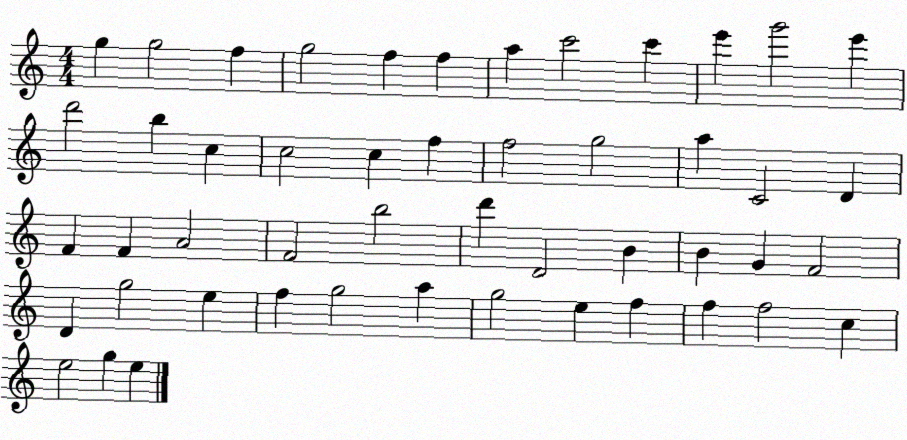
X:1
T:
M:4/4
L:1/8
K:C
g2 g4 f2 | g4 f2 f2 | a2 c'4 c'2 | e'2 g'4 e'2 |
d'4 b2 c2 | c4 c2 f2 | f4 g4 | a2 C4 D2 |
F2 F2 A4 | F4 b4 | d'2 D4 B2 | B2 G2 F4 |
D2 g4 e2 | f2 g4 a2 | g4 e2 f2 | f2 f4 c2 |
e4 g2 e2 |]